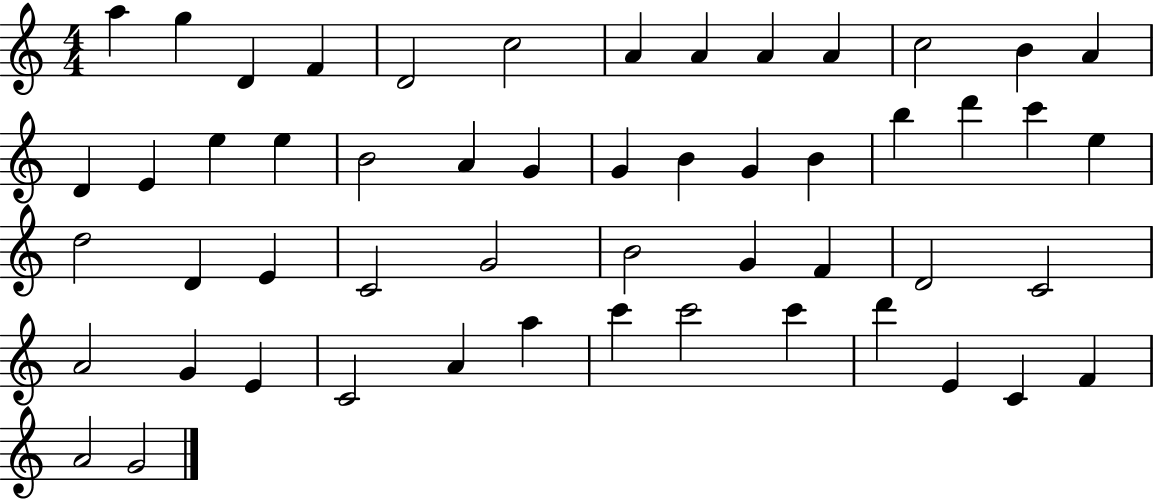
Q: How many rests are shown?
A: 0